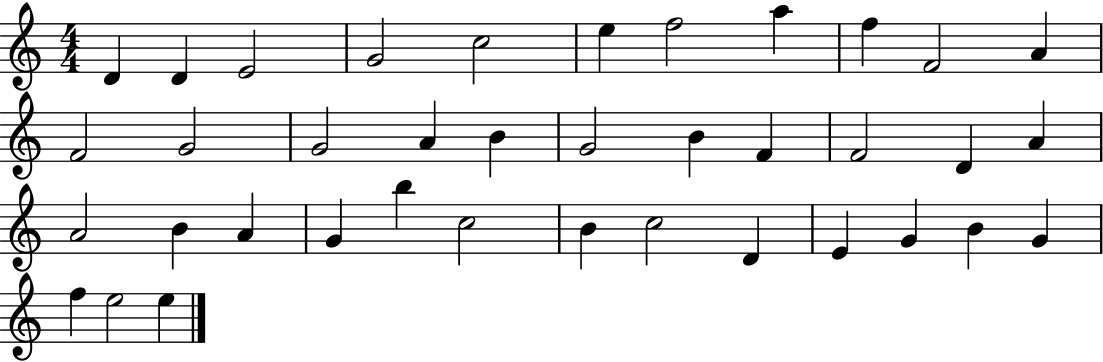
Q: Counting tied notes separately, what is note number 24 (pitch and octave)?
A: B4